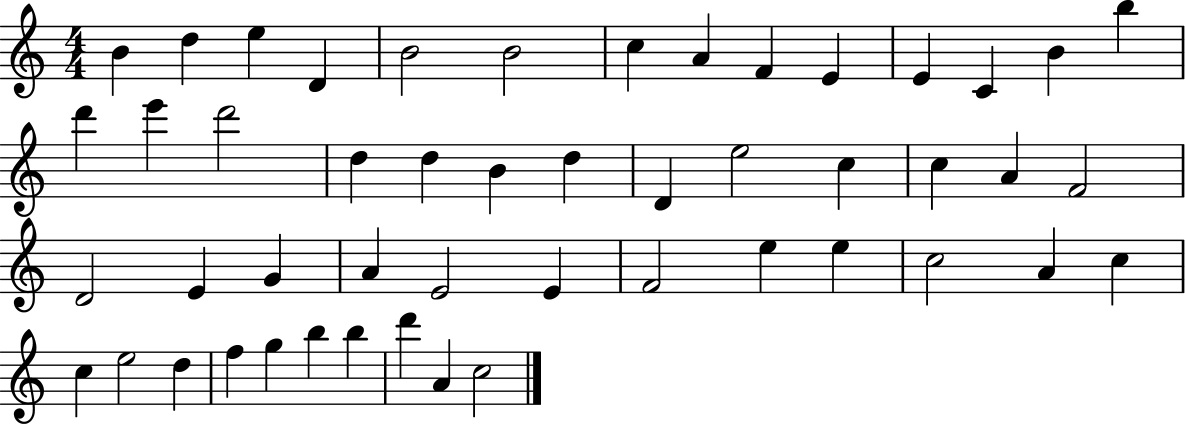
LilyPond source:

{
  \clef treble
  \numericTimeSignature
  \time 4/4
  \key c \major
  b'4 d''4 e''4 d'4 | b'2 b'2 | c''4 a'4 f'4 e'4 | e'4 c'4 b'4 b''4 | \break d'''4 e'''4 d'''2 | d''4 d''4 b'4 d''4 | d'4 e''2 c''4 | c''4 a'4 f'2 | \break d'2 e'4 g'4 | a'4 e'2 e'4 | f'2 e''4 e''4 | c''2 a'4 c''4 | \break c''4 e''2 d''4 | f''4 g''4 b''4 b''4 | d'''4 a'4 c''2 | \bar "|."
}